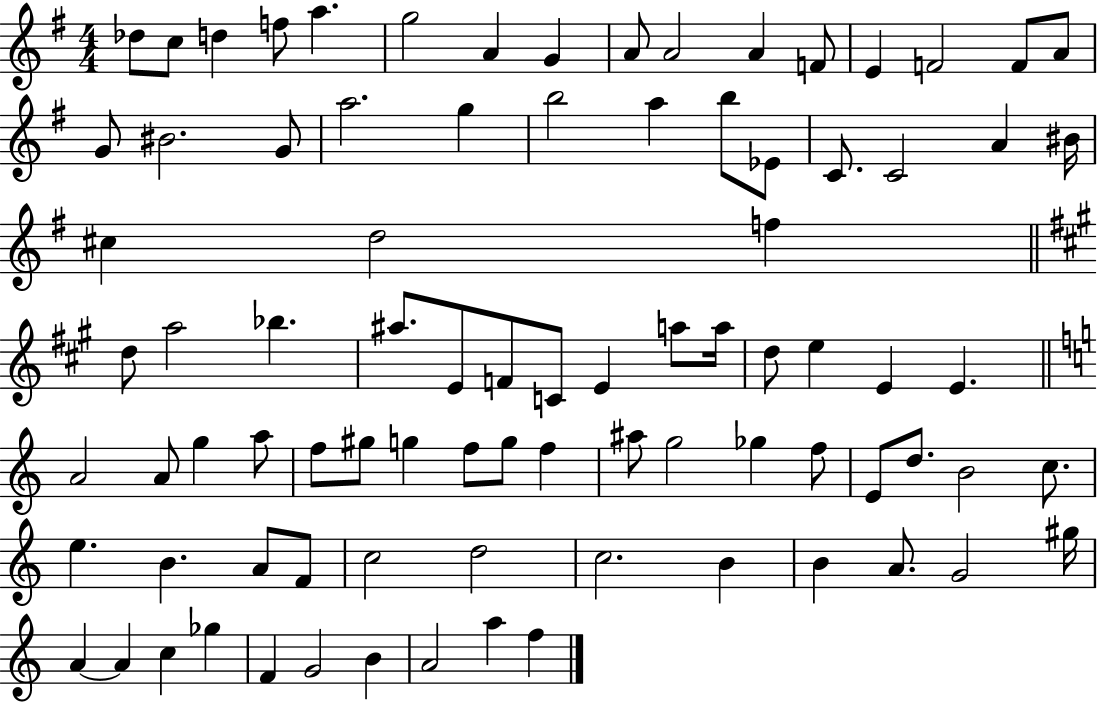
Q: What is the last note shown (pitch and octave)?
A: F5